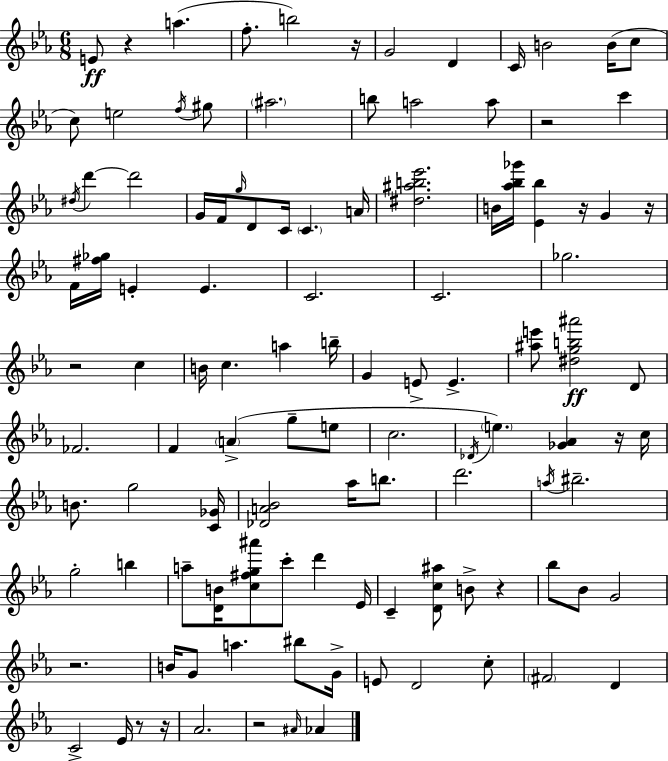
{
  \clef treble
  \numericTimeSignature
  \time 6/8
  \key c \minor
  e'8\ff r4 a''4.( | f''8.-. b''2) r16 | g'2 d'4 | c'16 b'2 b'16( c''8 | \break c''8) e''2 \acciaccatura { f''16 } gis''8 | \parenthesize ais''2. | b''8 a''2 a''8 | r2 c'''4 | \break \acciaccatura { dis''16 } d'''4~ d'''2 | g'16 f'16 \grace { g''16 } d'8 c'16 \parenthesize c'4. a'16 | <dis'' ais'' b'' ees'''>2. | b'16 <aes'' bes'' ges'''>16 <ees' bes''>4 r16 g'4 r16 | \break f'16 <fis'' ges''>16 e'4-. e'4. | c'2. | c'2. | ges''2. | \break r2 c''4 | b'16 c''4. a''4 b''16-- | g'4 e'8-> e'4.-> | <ais'' e'''>8 <dis'' g'' b'' ais'''>2\ff d'8 | \break fes'2. | f'4 \parenthesize a'4->( g''8-- e''8 | c''2. | \acciaccatura { des'16 } \parenthesize e''4.) <ges' aes'>4 r16 c''16 | \break b'8. g''2 <c' ges'>16 | <des' a' bes'>2 aes''16 b''8. | d'''2. | \acciaccatura { a''16 } bis''2.-- | \break g''2-. b''4 | a''8-- <d' b'>16 <c'' fis'' g'' ais'''>8 c'''8-. d'''4 ees'16 | c'4-- <d' c'' ais''>8 b'8-> r4 | bes''8 bes'8 g'2 | \break r2. | b'16 g'8 a''4. bis''8 g'16-> | e'8 d'2 c''8-. | \parenthesize fis'2 d'4 | \break c'2-> ees'16 r8 r16 | aes'2. | r2 \grace { ais'16 } aes'4 | \bar "|."
}